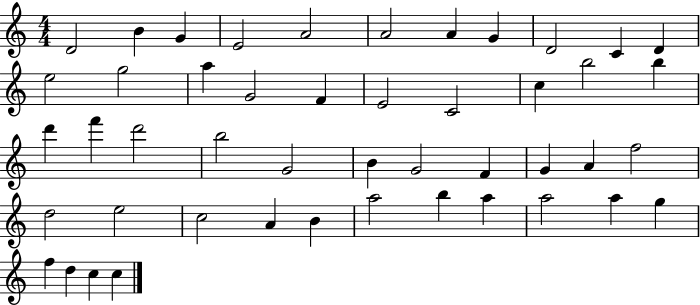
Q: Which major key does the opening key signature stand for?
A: C major